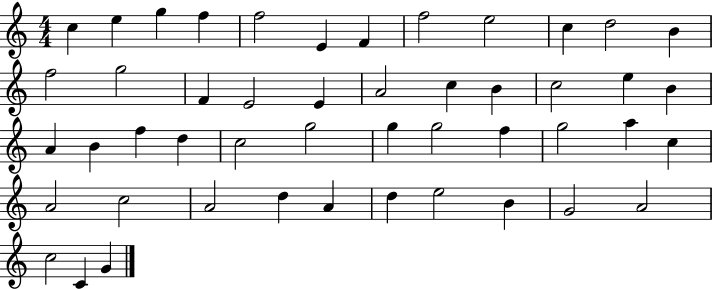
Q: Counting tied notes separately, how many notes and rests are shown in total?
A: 48